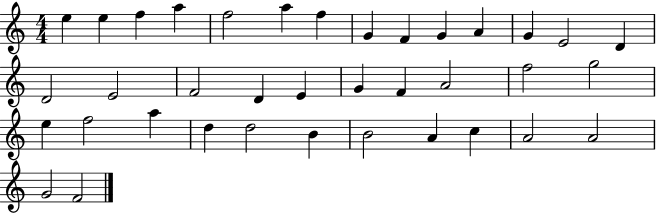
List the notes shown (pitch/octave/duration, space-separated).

E5/q E5/q F5/q A5/q F5/h A5/q F5/q G4/q F4/q G4/q A4/q G4/q E4/h D4/q D4/h E4/h F4/h D4/q E4/q G4/q F4/q A4/h F5/h G5/h E5/q F5/h A5/q D5/q D5/h B4/q B4/h A4/q C5/q A4/h A4/h G4/h F4/h